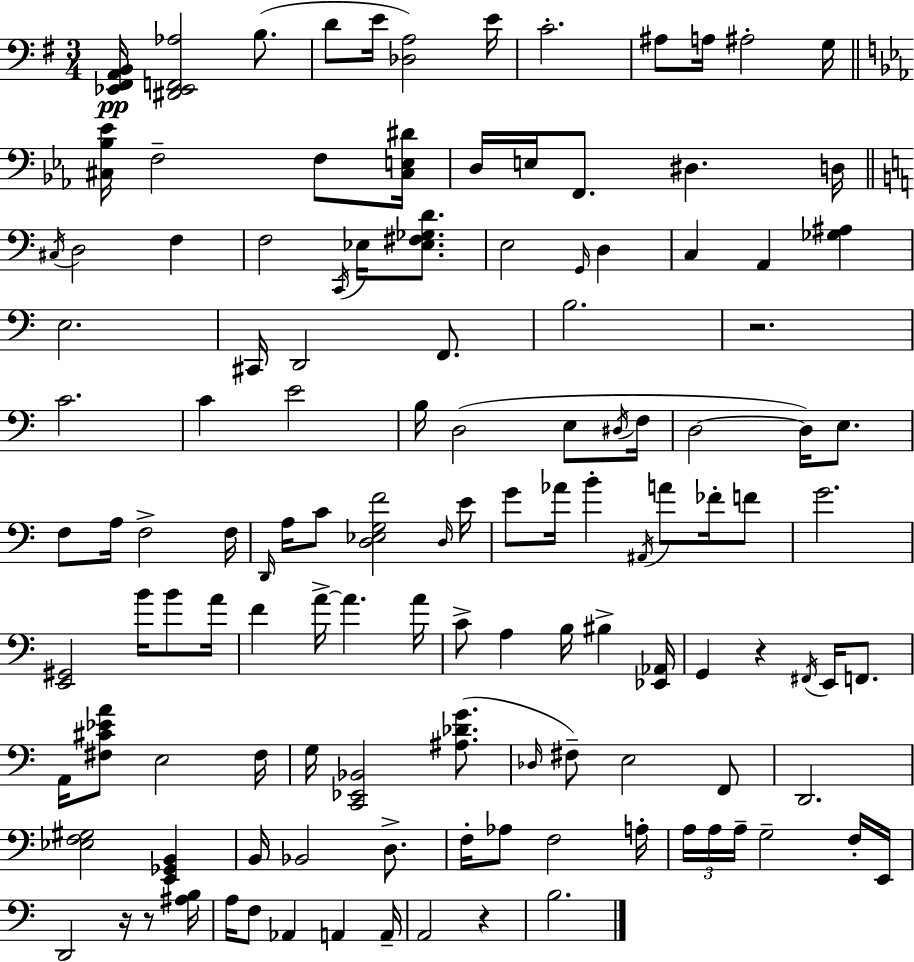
{
  \clef bass
  \numericTimeSignature
  \time 3/4
  \key e \minor
  <ees, fis, a, b,>16\pp <dis, ees, f, aes>2 b8.( | d'8 e'16 <des a>2) e'16 | c'2.-. | ais8 a16 ais2-. g16 | \break \bar "||" \break \key c \minor <cis bes ees'>16 f2-- f8 <cis e dis'>16 | d16 e16 f,8. dis4. d16 | \bar "||" \break \key a \minor \acciaccatura { cis16 } d2 f4 | f2 \acciaccatura { c,16 } ees16 <ees fis ges d'>8. | e2 \grace { g,16 } d4 | c4 a,4 <ges ais>4 | \break e2. | cis,16 d,2 f,8. | b2. | r2. | \break c'2. | c'4 e'2 | b16 d2( e8 \acciaccatura { dis16 } f16 | d2~ d16) e8. | \break f8 a16 f2-> f16 | \grace { d,16 } a16 c'8 <d ees g f'>2 \grace { d16 } e'16 | g'8 aes'16 b'4-. \acciaccatura { ais,16 } a'8 fes'16-. f'8 | g'2. | \break <e, gis,>2 b'16 b'8 a'16 | f'4 a'16->~ a'4. a'16 | c'8-> a4 b16 bis4-> <ees, aes,>16 | g,4 r4 \acciaccatura { fis,16 } e,16 f,8. | \break a,16 <fis cis' ees' a'>8 e2 fis16 | g16 <c, ees, bes,>2 <ais des' g'>8.( | \grace { des16 } fis8--) e2 f,8 | d,2. | \break <ees f gis>2 <e, ges, b,>4 | b,16 bes,2 d8.-> | f16-. aes8 f2 a16-. | \tuplet 3/2 { a16 a16 a16-- } g2-- f16-. e,16 | \break d,2 r16 r8 <ais b>16 | a16 f8 aes,4 a,4 a,16-- | a,2 r4 | b2. | \break \bar "|."
}